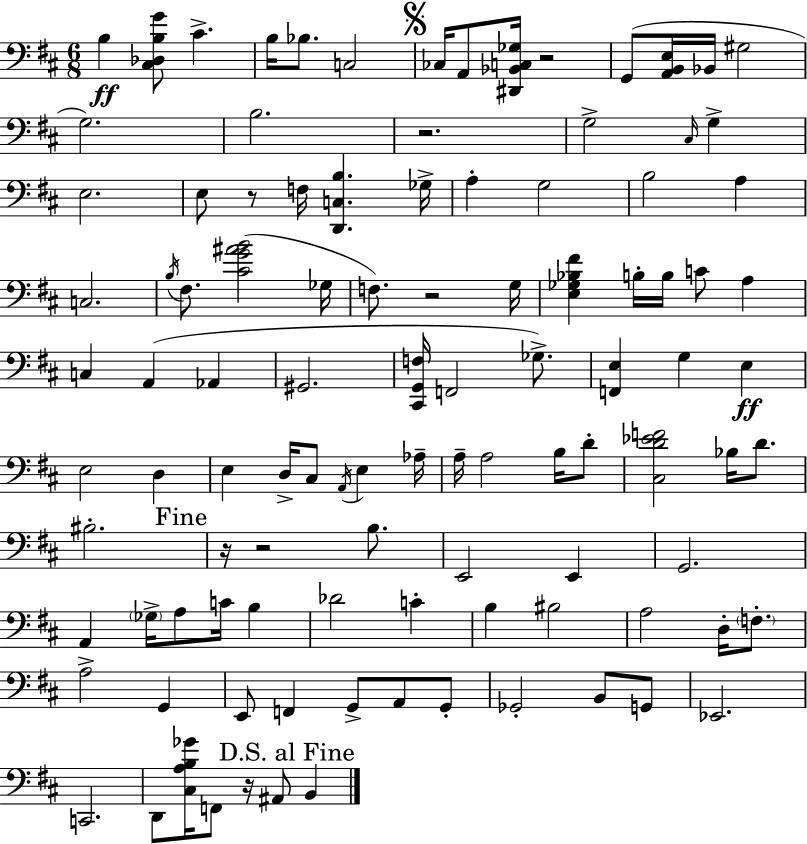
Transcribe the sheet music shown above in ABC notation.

X:1
T:
M:6/8
L:1/8
K:D clef=bass
!ff!B,2 [C,_D,B,G] !accent!C3 | B,/2 _B,3/2 =C,4 !segno!| _C,/2 A,, [^D,,_B,,=C,_G,]/2 z4 | (G,, [A,,B,,E,]/2 _B,,/2 ^G,4 |
G,6) | B,6 | z6 | !accent!G,4 {C,/2} !accent!G,2 |
E,6 | E, z =F,/2 [D,,=C,B,]3 !accent!_G,/2 | .A,2 G,4 | B,4 A,2 |
=C,6 | {/B,/2} F,3/2 ([CG^AB]4 _G,/2 | =F,3/2) z4 G,/2 | [E,_G,_B,F]2 .=B,/2 =B,/2 =C A,2 |
=C,2 (A,,2 _A,,2 | ^G,,6 | [C,,G,,=F,]/2 =F,,4 !accent!_G,3/2) | [=F,,E,]2 G,2 !ff!E,2 |
E,4 D,2 | E,2 !accent!D,/2 C, {/A,,/2} E,2 !tenuto!_A,/2 | !tenuto!A,/2 A,4 B,/2 .D | [C,D_E=F]4 _B,/2 D3/2 |
.^B,6 "^Fine"| z/2 z4 B,3/2 | E,,4 E,,2 | G,,6 |
A,,2 !accent!_G,/2 A, =C/2 B,2 | _D4 .=C2 | B,2 ^B,4 | A,4 .D,/2 .=F,3/2 |
!accent!A,4 G,,2 | E,, =F,,2 !accent!G,, A,, .G,, | ._G,,4 B,, =G,, | _E,,6 |
=C,,6 | D,, [C,A,B,_G]/2 =F,, z/2 ^A,, B,,2 "^D.S. al Fine"|]